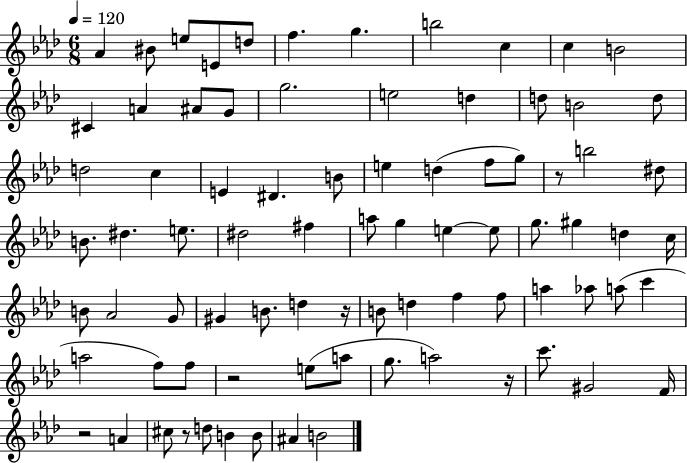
Ab4/q B#4/e E5/e E4/e D5/e F5/q. G5/q. B5/h C5/q C5/q B4/h C#4/q A4/q A#4/e G4/e G5/h. E5/h D5/q D5/e B4/h D5/e D5/h C5/q E4/q D#4/q. B4/e E5/q D5/q F5/e G5/e R/e B5/h D#5/e B4/e. D#5/q. E5/e. D#5/h F#5/q A5/e G5/q E5/q E5/e G5/e. G#5/q D5/q C5/s B4/e Ab4/h G4/e G#4/q B4/e. D5/q R/s B4/e D5/q F5/q F5/e A5/q Ab5/e A5/e C6/q A5/h F5/e F5/e R/h E5/e A5/e G5/e. A5/h R/s C6/e. G#4/h F4/s R/h A4/q C#5/e R/e D5/e B4/q B4/e A#4/q B4/h